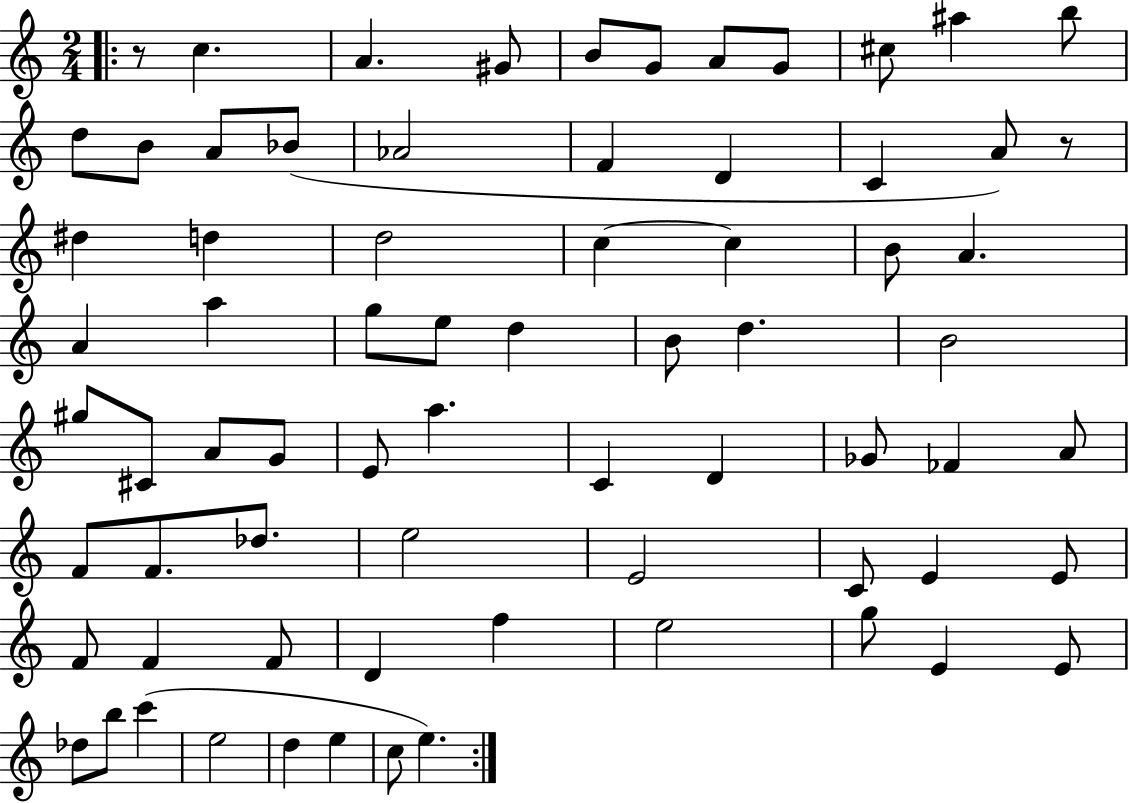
R/e C5/q. A4/q. G#4/e B4/e G4/e A4/e G4/e C#5/e A#5/q B5/e D5/e B4/e A4/e Bb4/e Ab4/h F4/q D4/q C4/q A4/e R/e D#5/q D5/q D5/h C5/q C5/q B4/e A4/q. A4/q A5/q G5/e E5/e D5/q B4/e D5/q. B4/h G#5/e C#4/e A4/e G4/e E4/e A5/q. C4/q D4/q Gb4/e Fb4/q A4/e F4/e F4/e. Db5/e. E5/h E4/h C4/e E4/q E4/e F4/e F4/q F4/e D4/q F5/q E5/h G5/e E4/q E4/e Db5/e B5/e C6/q E5/h D5/q E5/q C5/e E5/q.